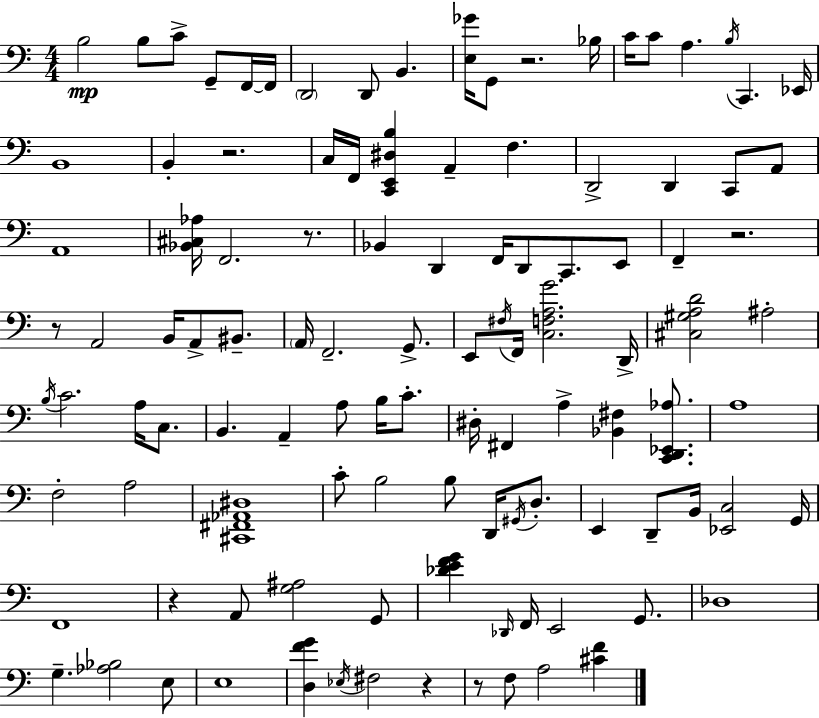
B3/h B3/e C4/e G2/e F2/s F2/s D2/h D2/e B2/q. [E3,Gb4]/s G2/e R/h. Bb3/s C4/s C4/e A3/q. {B3/s} C2/q. Eb2/s B2/w B2/q R/h. C3/s F2/s [C2,E2,D#3,B3]/q A2/q F3/q. D2/h D2/q C2/e A2/e A2/w [Bb2,C#3,Ab3]/s F2/h. R/e. Bb2/q D2/q F2/s D2/e C2/e. E2/e F2/q R/h. R/e A2/h B2/s A2/e B#2/e. A2/s F2/h. G2/e. E2/e {F#3/s} F2/s [C3,F3,A3,G4]/h. D2/s [C#3,G#3,A3,D4]/h A#3/h {B3/s} C4/h. A3/s C3/e. B2/q. A2/q A3/e B3/s C4/e. D#3/s F#2/q A3/q [Bb2,F#3]/q [C2,D2,Eb2,Ab3]/e. A3/w F3/h A3/h [C#2,F#2,Ab2,D#3]/w C4/e B3/h B3/e D2/s {G#2/s} D3/e. E2/q D2/e B2/s [Eb2,C3]/h G2/s F2/w R/q A2/e [G3,A#3]/h G2/e [Db4,E4,F4,G4]/q {Db2/s} F2/s E2/h G2/e. Db3/w G3/q. [Ab3,Bb3]/h E3/e E3/w [D3,F4,G4]/q {Eb3/s} F#3/h R/q R/e F3/e A3/h [C#4,F4]/q